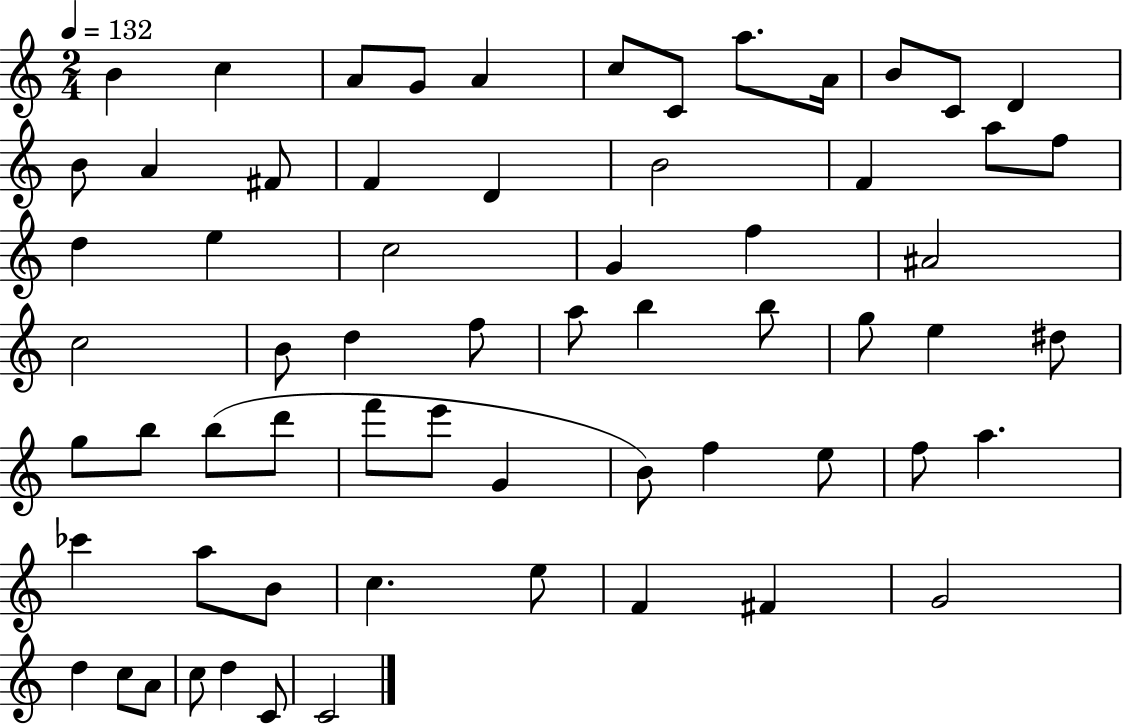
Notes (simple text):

B4/q C5/q A4/e G4/e A4/q C5/e C4/e A5/e. A4/s B4/e C4/e D4/q B4/e A4/q F#4/e F4/q D4/q B4/h F4/q A5/e F5/e D5/q E5/q C5/h G4/q F5/q A#4/h C5/h B4/e D5/q F5/e A5/e B5/q B5/e G5/e E5/q D#5/e G5/e B5/e B5/e D6/e F6/e E6/e G4/q B4/e F5/q E5/e F5/e A5/q. Cb6/q A5/e B4/e C5/q. E5/e F4/q F#4/q G4/h D5/q C5/e A4/e C5/e D5/q C4/e C4/h